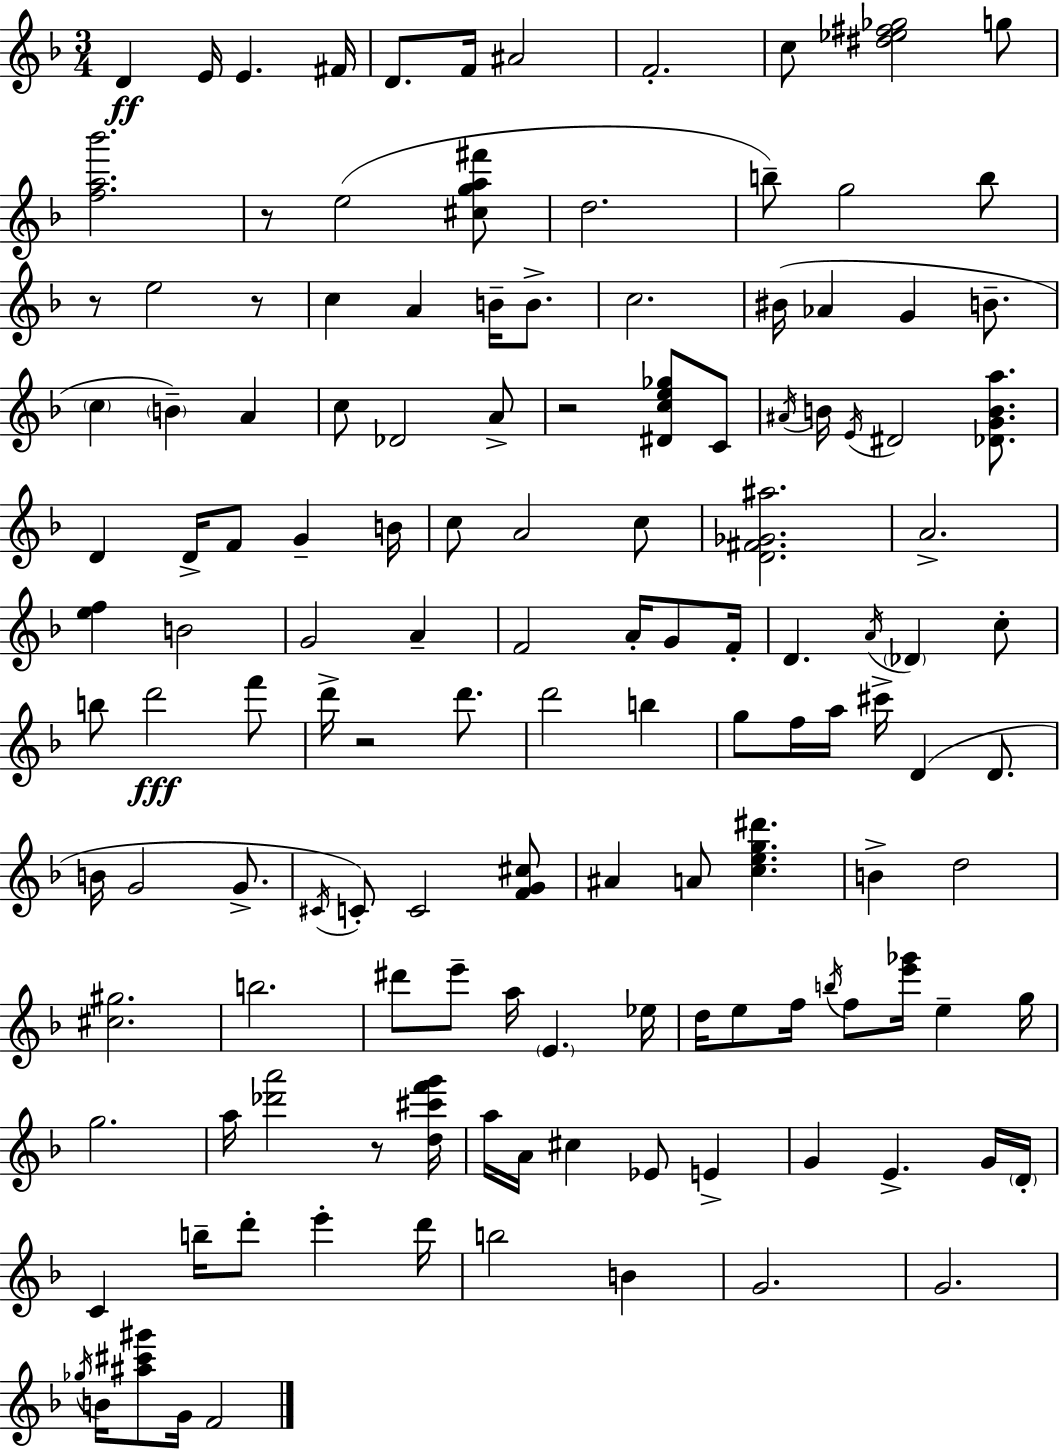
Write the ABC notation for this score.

X:1
T:
M:3/4
L:1/8
K:Dm
!ff!D2 E/2 E3 ^F/2 | D3/2 F/2 ^A4 | .F6 | c [^d_e^f_g]4 =g |
[fab']6 | z (e4 [^cga^f'] | d6 | !tenuto!=b) g4 =b |
z e4 z | c2 A2 !tenuto!=B/2 !accent!=B3/2 | c6 | (^B/2 _A2 G2 !tenuto!=B3/2 |
c2 !tenuto!=B2) A2 | c _D4 !accent!A | z4 [^Dce_g] C | {/^A/2} =B/2 {/E/2} ^D4 [_DG=B=a]3/2 |
D2 !accent!D/2 F !tenuto!G2 =B/2 | c A4 c | [D^F_G^a]6 | !accent!A6 |
[ef]2 =B4 | G4 !tenuto!A2 | F4 .A/2 G .F/2 | D3 {/A/2} _D2 .c |
=b !fff!d'4 f' | !accent!d'/2 z4 d'3/2 | d'4 =b2 | g f/2 a/2 !accent!^c'/2 (D2 D3/2 |
=B/2 G4 !accent!G3/2 | {/^C/2} .=C) =C4 [FG^c] | ^A2 =A [ceg^d']3 | !accent!=B2 d4 |
[^c^g]6 | =b6 | ^d' !tenuto!e' a/2 E3 _e/2 | d/2 e f/2 {/=b/2} f [e'_g']/2 !tenuto!e2 =g/2 |
g6 | a/2 [_d'a']4 z [=d^c'f'g']/2 | a/2 A/2 ^c2 _E !accent!=E2 | G2 !accent!E3 G/2 .D/2 |
C2 !tenuto!=b/2 .d' .e'2 d'/2 | =b4 =B2 | G6 | G6 |
{/_g/2} =B/2 [^a^c'^g'] =G/2 F4 |]